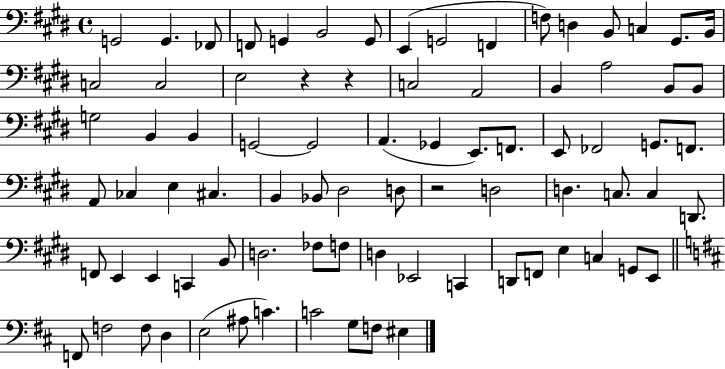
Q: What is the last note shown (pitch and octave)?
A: E#3